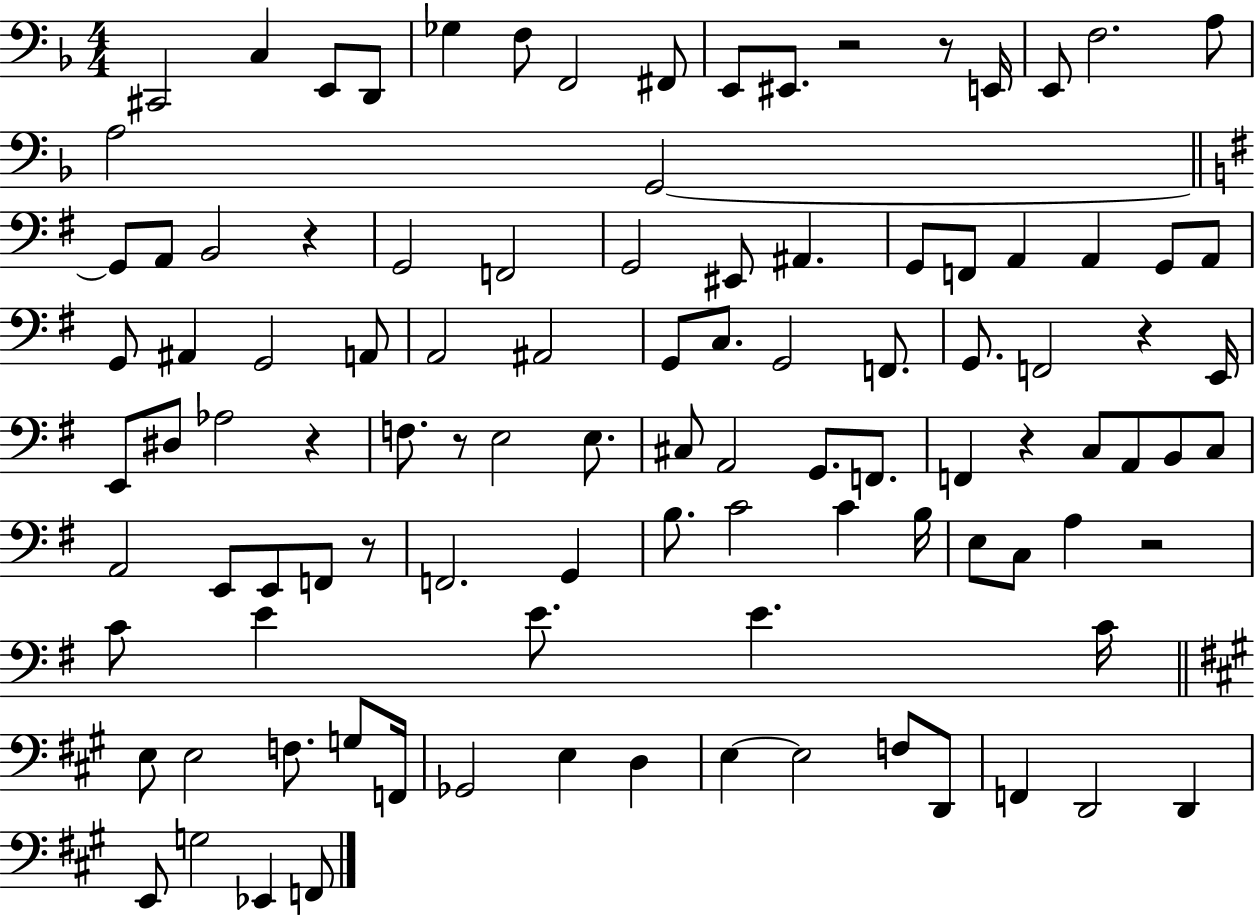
{
  \clef bass
  \numericTimeSignature
  \time 4/4
  \key f \major
  cis,2 c4 e,8 d,8 | ges4 f8 f,2 fis,8 | e,8 eis,8. r2 r8 e,16 | e,8 f2. a8 | \break a2 g,2~ | \bar "||" \break \key g \major g,8 a,8 b,2 r4 | g,2 f,2 | g,2 eis,8 ais,4. | g,8 f,8 a,4 a,4 g,8 a,8 | \break g,8 ais,4 g,2 a,8 | a,2 ais,2 | g,8 c8. g,2 f,8. | g,8. f,2 r4 e,16 | \break e,8 dis8 aes2 r4 | f8. r8 e2 e8. | cis8 a,2 g,8. f,8. | f,4 r4 c8 a,8 b,8 c8 | \break a,2 e,8 e,8 f,8 r8 | f,2. g,4 | b8. c'2 c'4 b16 | e8 c8 a4 r2 | \break c'8 e'4 e'8. e'4. c'16 | \bar "||" \break \key a \major e8 e2 f8. g8 f,16 | ges,2 e4 d4 | e4~ e2 f8 d,8 | f,4 d,2 d,4 | \break e,8 g2 ees,4 f,8 | \bar "|."
}